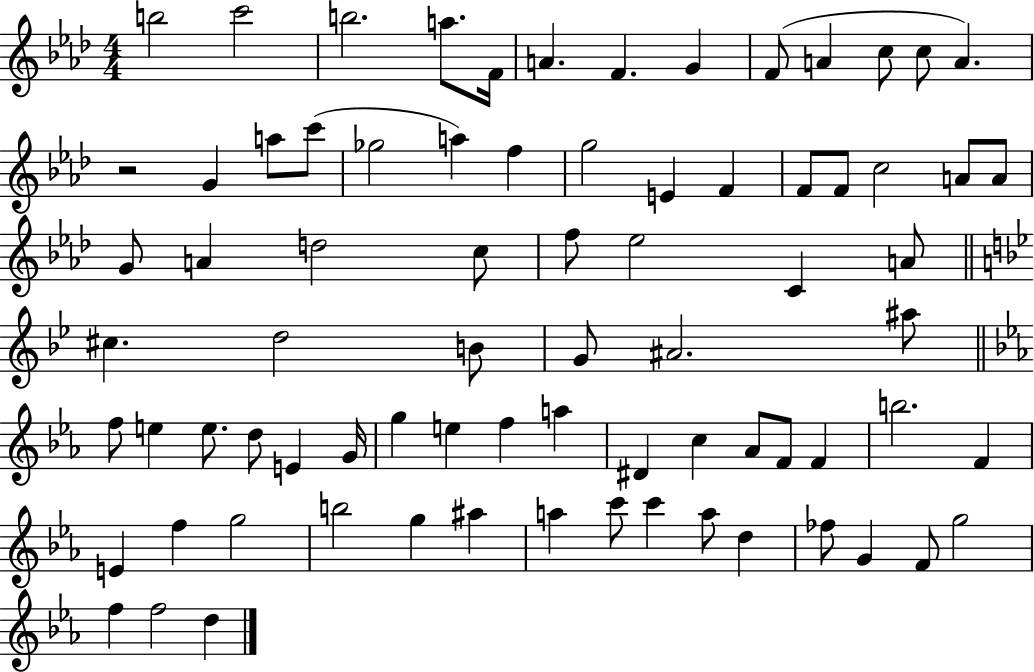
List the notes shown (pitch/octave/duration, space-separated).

B5/h C6/h B5/h. A5/e. F4/s A4/q. F4/q. G4/q F4/e A4/q C5/e C5/e A4/q. R/h G4/q A5/e C6/e Gb5/h A5/q F5/q G5/h E4/q F4/q F4/e F4/e C5/h A4/e A4/e G4/e A4/q D5/h C5/e F5/e Eb5/h C4/q A4/e C#5/q. D5/h B4/e G4/e A#4/h. A#5/e F5/e E5/q E5/e. D5/e E4/q G4/s G5/q E5/q F5/q A5/q D#4/q C5/q Ab4/e F4/e F4/q B5/h. F4/q E4/q F5/q G5/h B5/h G5/q A#5/q A5/q C6/e C6/q A5/e D5/q Fb5/e G4/q F4/e G5/h F5/q F5/h D5/q